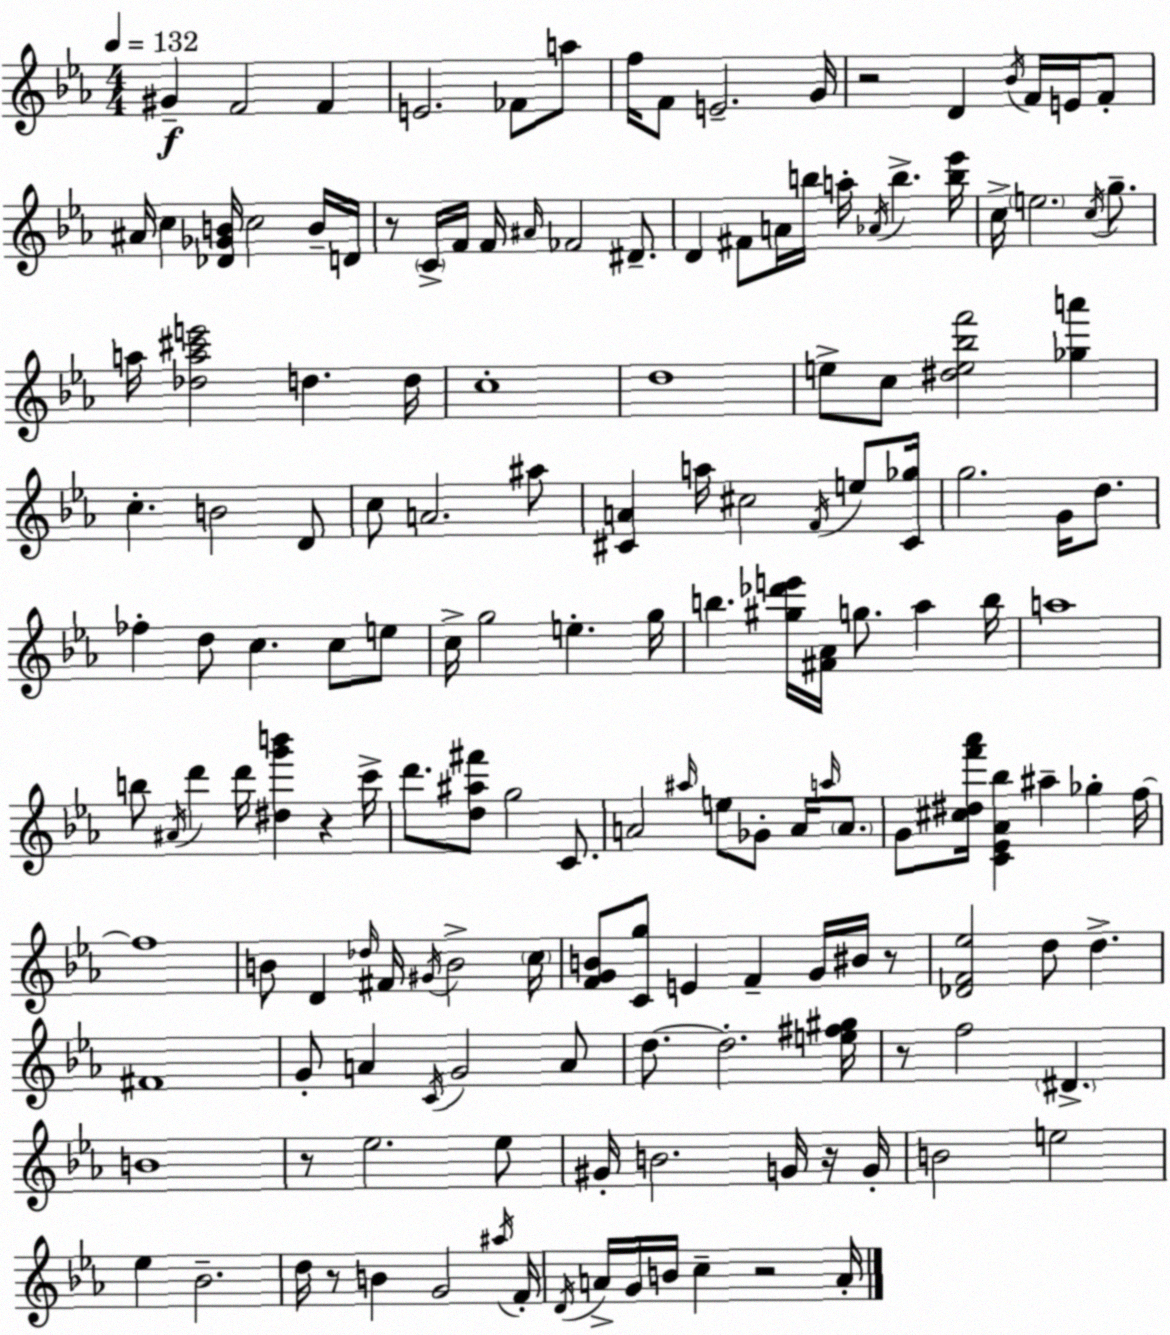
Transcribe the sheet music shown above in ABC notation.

X:1
T:
M:4/4
L:1/8
Q:1/4=132
K:Eb
!f!!tenuto!^G2 F4 F2 | =E6 _F =a | f/2 F !tenuto!=E6 G/2 | z4 D2 {/B/2} F/2 =E/2 .F |
^A/2 c2 [_D_G=B]/2 c4 !tenuto!=B/2 =D/2 | z !accent!C/2 F/2 F/2 {^A/2} _F4 !tenuto!^D3/2 | D2 ^F =A/2 =b/2 .=a/2 {/_A/2} !accent!=b3 [=be']/2 | !accent!c/2 =e6 {/c/2} !tenuto!g3/2 |
=a/2 [_d=a^c'=e']4 =d3 =d/2 | .c8 | d8 | !accent!=e c [^d=ebf']4 [_g=a']2 |
.c3 =B4 D | c =A6 ^a | [^C=A]2 =a/2 ^c4 {/F/2} =e [^C_g]/2 | g6 G/2 d3/2 |
._f2 d c3 c =e | !accent!c/2 g4 .=e3 g/2 | =b3 [^g_d'=e']/2 [^FA]/2 =g3/2 a2 =b/2 | =a8 |
=b {/^A/2} d'2 d'/2 [^dg'=b']2 z2 !accent!c'/2 | d'3/2 [d^a^f'] g4 C3/2 | =A4 {^a/2} =e ._G =A/2 {=a/2} =A3/2 | G [^c^df'a']/2 [=CEAb]2 !tenuto!^a2 ._g2 f/2- |
f8 | =B D2 {_d/2} ^F/2 {/^G/2} !accent!=B4 c/2 | [FG=B] [Cg] =E2 !tenuto!F2 G/2 ^B/2 z | [_DFe]4 =d !accent!=d3 |
^F8 | .G =A2 {/C/2} G4 =A | d3/2- .d6 [=e^f^g]/2 | z f4 !accent!^D3 |
=B8 | z e6 e | .^G/2 =B6 =G/2 z/2 .=G/2 | =B4 =e4 |
e2 !tenuto!B6 | d/2 z =B2 G4 {/^a/2} .F/2 | {/D/2} !accent!=A/2 G/2 =B/2 !tenuto!c2 z4 .=A/2 |]